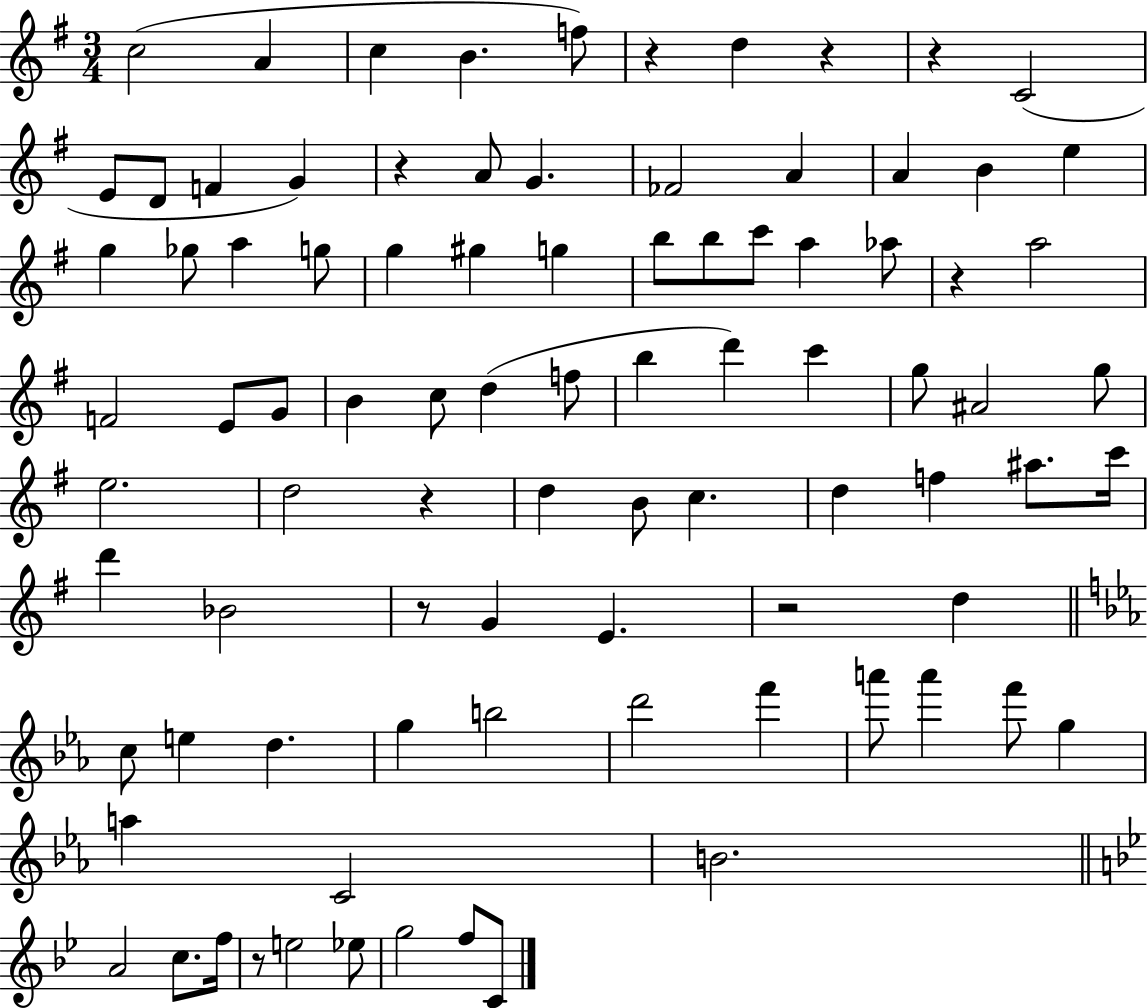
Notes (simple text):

C5/h A4/q C5/q B4/q. F5/e R/q D5/q R/q R/q C4/h E4/e D4/e F4/q G4/q R/q A4/e G4/q. Fb4/h A4/q A4/q B4/q E5/q G5/q Gb5/e A5/q G5/e G5/q G#5/q G5/q B5/e B5/e C6/e A5/q Ab5/e R/q A5/h F4/h E4/e G4/e B4/q C5/e D5/q F5/e B5/q D6/q C6/q G5/e A#4/h G5/e E5/h. D5/h R/q D5/q B4/e C5/q. D5/q F5/q A#5/e. C6/s D6/q Bb4/h R/e G4/q E4/q. R/h D5/q C5/e E5/q D5/q. G5/q B5/h D6/h F6/q A6/e A6/q F6/e G5/q A5/q C4/h B4/h. A4/h C5/e. F5/s R/e E5/h Eb5/e G5/h F5/e C4/e